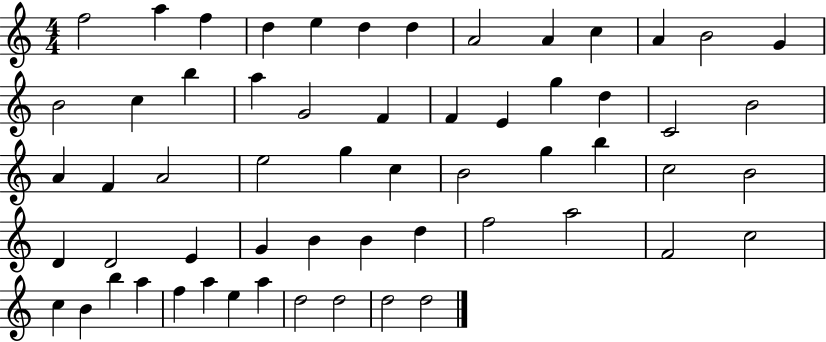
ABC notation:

X:1
T:
M:4/4
L:1/8
K:C
f4 a2 f2 | d2 e2 d2 d2 | A4 A2 c2 | A2 B4 G2 |
B4 c2 b2 | a2 G4 F2 | F2 E2 g2 d2 | C4 B4 |
A2 F2 A4 | e4 g2 c2 | B4 g2 b2 | c4 B4 |
D2 D4 E2 | G2 B2 B2 d2 | f4 a4 | F4 c4 |
c2 B2 b2 a2 | f2 a2 e2 a2 | d4 d4 | d4 d4 |]